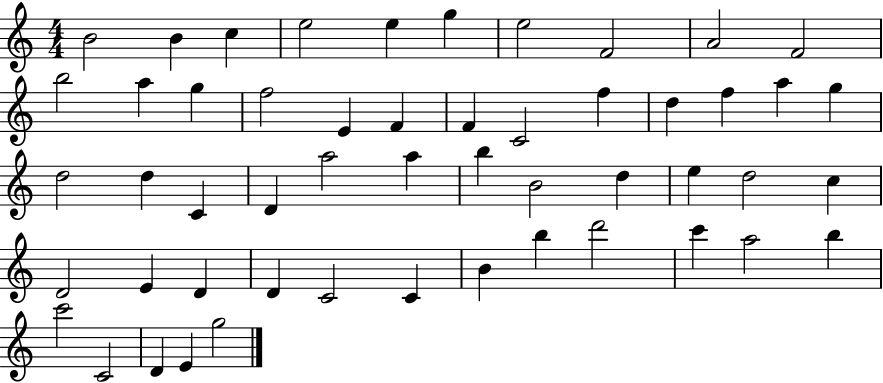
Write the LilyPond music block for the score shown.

{
  \clef treble
  \numericTimeSignature
  \time 4/4
  \key c \major
  b'2 b'4 c''4 | e''2 e''4 g''4 | e''2 f'2 | a'2 f'2 | \break b''2 a''4 g''4 | f''2 e'4 f'4 | f'4 c'2 f''4 | d''4 f''4 a''4 g''4 | \break d''2 d''4 c'4 | d'4 a''2 a''4 | b''4 b'2 d''4 | e''4 d''2 c''4 | \break d'2 e'4 d'4 | d'4 c'2 c'4 | b'4 b''4 d'''2 | c'''4 a''2 b''4 | \break c'''2 c'2 | d'4 e'4 g''2 | \bar "|."
}